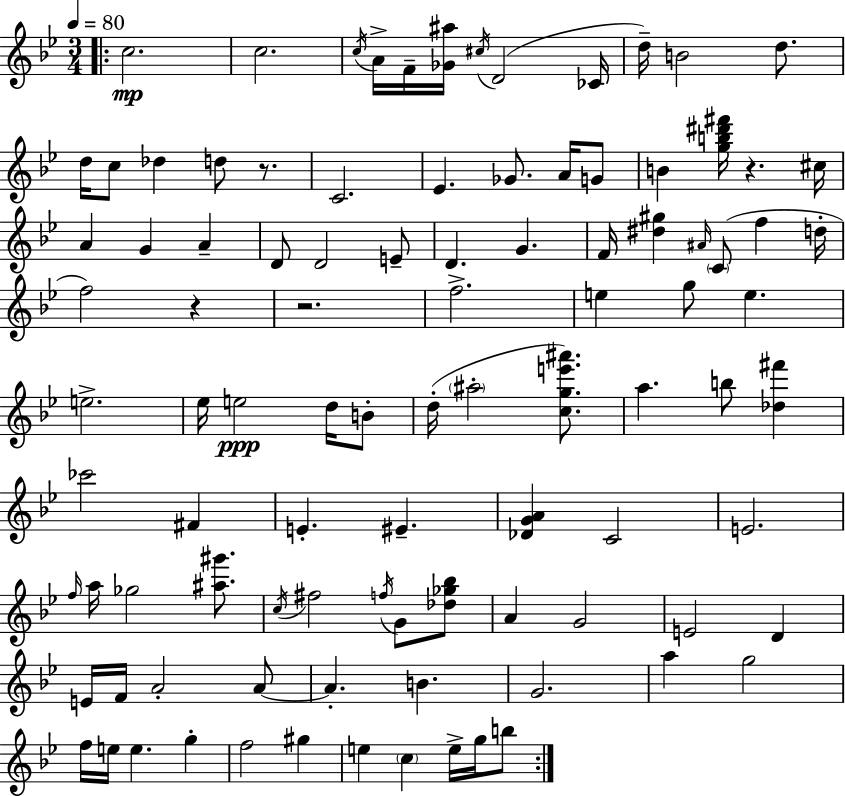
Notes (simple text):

C5/h. C5/h. {C5/s} A4/s F4/s [Gb4,A#5]/s {C#5/s} D4/h Cb4/s D5/s B4/h D5/e. D5/s C5/e Db5/q D5/e R/e. C4/h. Eb4/q. Gb4/e. A4/s G4/e B4/q [G5,B5,D#6,F#6]/s R/q. C#5/s A4/q G4/q A4/q D4/e D4/h E4/e D4/q. G4/q. F4/s [D#5,G#5]/q {A#4/s} C4/e F5/q D5/s F5/h R/q R/h. F5/h. E5/q G5/e E5/q. E5/h. Eb5/s E5/h D5/s B4/e D5/s A#5/h [C5,G5,E6,A#6]/e. A5/q. B5/e [Db5,F#6]/q Cb6/h F#4/q E4/q. E#4/q. [Db4,G4,A4]/q C4/h E4/h. {F5/s} A5/s Gb5/h [A#5,G#6]/e. {C5/s} F#5/h {F5/s} G4/e [Db5,Gb5,Bb5]/e A4/q G4/h E4/h D4/q E4/s F4/s A4/h A4/e A4/q. B4/q. G4/h. A5/q G5/h F5/s E5/s E5/q. G5/q F5/h G#5/q E5/q C5/q E5/s G5/s B5/e